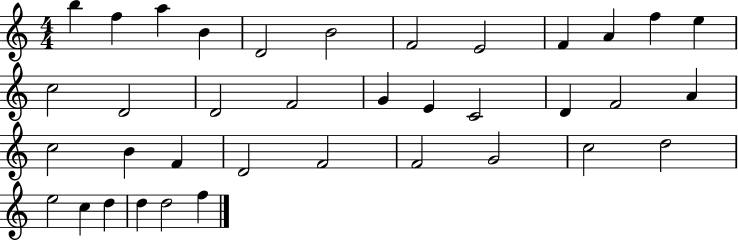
B5/q F5/q A5/q B4/q D4/h B4/h F4/h E4/h F4/q A4/q F5/q E5/q C5/h D4/h D4/h F4/h G4/q E4/q C4/h D4/q F4/h A4/q C5/h B4/q F4/q D4/h F4/h F4/h G4/h C5/h D5/h E5/h C5/q D5/q D5/q D5/h F5/q